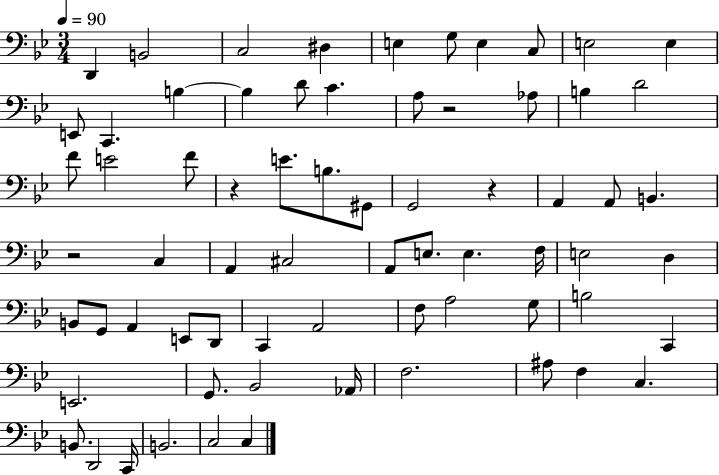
X:1
T:
M:3/4
L:1/8
Q:1/4=90
K:Bb clef=bass
D,,2 =B,,4 | C,4 ^D,2 | =E,2 G, =E,2 C, | =E,4 =E,2 |
=E,, C,,3 =B,2- | =B,2 D C3 | A, z4 _A, | =B,2 D4 |
F =E4 F | z2 =E3/2 =B,3/2 ^G,, | G,,4 z2 | A,,2 A,, =B,,3 |
z4 C,2 | A,,2 ^C,4 | A,, =E,3/2 =E,3 F,/2 | =E,4 D,2 |
=B,, G,, A,,2 =E,, D,, | C,,2 A,,4 | F, A,4 G, | =B,4 C,,2 |
=E,,6 | G,,3/2 B,,4 _A,,/2 | F,6 | ^A, F,2 C,3 |
=B,,3/2 D,,4 C,,/2 | =B,,6 | C,4 C,2 |]